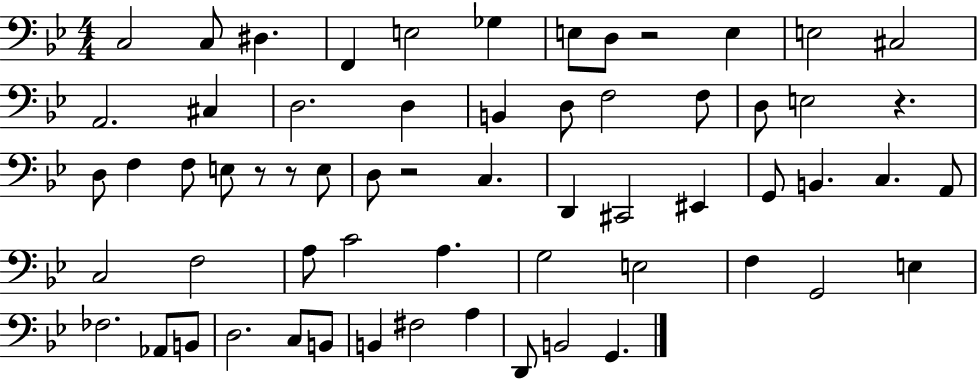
{
  \clef bass
  \numericTimeSignature
  \time 4/4
  \key bes \major
  c2 c8 dis4. | f,4 e2 ges4 | e8 d8 r2 e4 | e2 cis2 | \break a,2. cis4 | d2. d4 | b,4 d8 f2 f8 | d8 e2 r4. | \break d8 f4 f8 e8 r8 r8 e8 | d8 r2 c4. | d,4 cis,2 eis,4 | g,8 b,4. c4. a,8 | \break c2 f2 | a8 c'2 a4. | g2 e2 | f4 g,2 e4 | \break fes2. aes,8 b,8 | d2. c8 b,8 | b,4 fis2 a4 | d,8 b,2 g,4. | \break \bar "|."
}